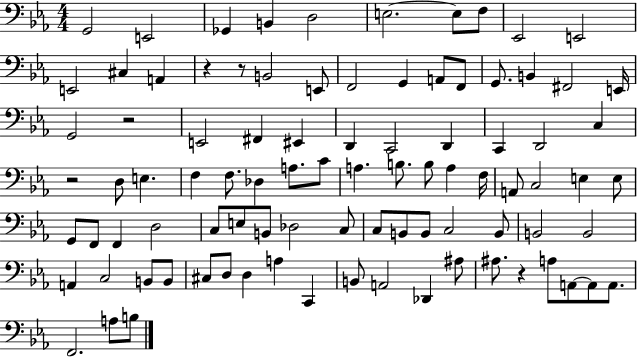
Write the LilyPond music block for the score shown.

{
  \clef bass
  \numericTimeSignature
  \time 4/4
  \key ees \major
  g,2 e,2 | ges,4 b,4 d2 | e2.~ e8 f8 | ees,2 e,2 | \break e,2 cis4 a,4 | r4 r8 b,2 e,8 | f,2 g,4 a,8 f,8 | g,8. b,4 fis,2 e,16 | \break g,2 r2 | e,2 fis,4 eis,4 | d,4 c,2 d,4 | c,4 d,2 c4 | \break r2 d8 e4. | f4 f8. des4 a8. c'8 | a4. b8. b8 a4 f16 | a,8 c2 e4 e8 | \break g,8 f,8 f,4 d2 | c8 e8 b,8 des2 c8 | c8 b,8 b,8 c2 b,8 | b,2 b,2 | \break a,4 c2 b,8 b,8 | cis8 d8 d4 a4 c,4 | b,8 a,2 des,4 ais8 | ais8. r4 a8 a,8~ a,8 a,8. | \break f,2. a8 b8 | \bar "|."
}